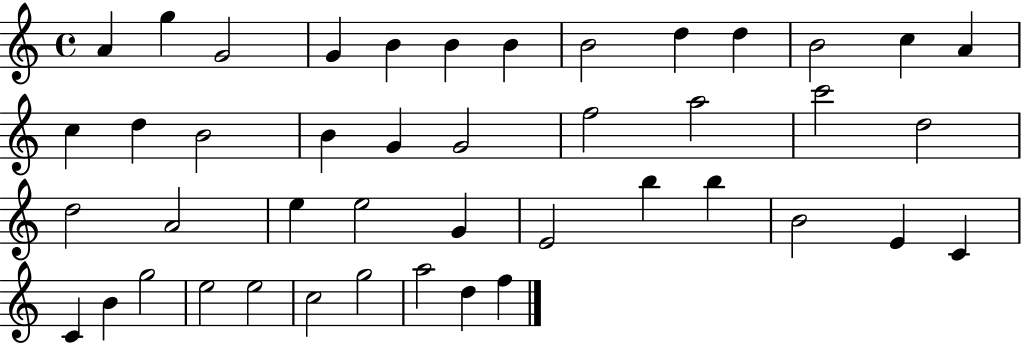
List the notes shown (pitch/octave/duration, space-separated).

A4/q G5/q G4/h G4/q B4/q B4/q B4/q B4/h D5/q D5/q B4/h C5/q A4/q C5/q D5/q B4/h B4/q G4/q G4/h F5/h A5/h C6/h D5/h D5/h A4/h E5/q E5/h G4/q E4/h B5/q B5/q B4/h E4/q C4/q C4/q B4/q G5/h E5/h E5/h C5/h G5/h A5/h D5/q F5/q